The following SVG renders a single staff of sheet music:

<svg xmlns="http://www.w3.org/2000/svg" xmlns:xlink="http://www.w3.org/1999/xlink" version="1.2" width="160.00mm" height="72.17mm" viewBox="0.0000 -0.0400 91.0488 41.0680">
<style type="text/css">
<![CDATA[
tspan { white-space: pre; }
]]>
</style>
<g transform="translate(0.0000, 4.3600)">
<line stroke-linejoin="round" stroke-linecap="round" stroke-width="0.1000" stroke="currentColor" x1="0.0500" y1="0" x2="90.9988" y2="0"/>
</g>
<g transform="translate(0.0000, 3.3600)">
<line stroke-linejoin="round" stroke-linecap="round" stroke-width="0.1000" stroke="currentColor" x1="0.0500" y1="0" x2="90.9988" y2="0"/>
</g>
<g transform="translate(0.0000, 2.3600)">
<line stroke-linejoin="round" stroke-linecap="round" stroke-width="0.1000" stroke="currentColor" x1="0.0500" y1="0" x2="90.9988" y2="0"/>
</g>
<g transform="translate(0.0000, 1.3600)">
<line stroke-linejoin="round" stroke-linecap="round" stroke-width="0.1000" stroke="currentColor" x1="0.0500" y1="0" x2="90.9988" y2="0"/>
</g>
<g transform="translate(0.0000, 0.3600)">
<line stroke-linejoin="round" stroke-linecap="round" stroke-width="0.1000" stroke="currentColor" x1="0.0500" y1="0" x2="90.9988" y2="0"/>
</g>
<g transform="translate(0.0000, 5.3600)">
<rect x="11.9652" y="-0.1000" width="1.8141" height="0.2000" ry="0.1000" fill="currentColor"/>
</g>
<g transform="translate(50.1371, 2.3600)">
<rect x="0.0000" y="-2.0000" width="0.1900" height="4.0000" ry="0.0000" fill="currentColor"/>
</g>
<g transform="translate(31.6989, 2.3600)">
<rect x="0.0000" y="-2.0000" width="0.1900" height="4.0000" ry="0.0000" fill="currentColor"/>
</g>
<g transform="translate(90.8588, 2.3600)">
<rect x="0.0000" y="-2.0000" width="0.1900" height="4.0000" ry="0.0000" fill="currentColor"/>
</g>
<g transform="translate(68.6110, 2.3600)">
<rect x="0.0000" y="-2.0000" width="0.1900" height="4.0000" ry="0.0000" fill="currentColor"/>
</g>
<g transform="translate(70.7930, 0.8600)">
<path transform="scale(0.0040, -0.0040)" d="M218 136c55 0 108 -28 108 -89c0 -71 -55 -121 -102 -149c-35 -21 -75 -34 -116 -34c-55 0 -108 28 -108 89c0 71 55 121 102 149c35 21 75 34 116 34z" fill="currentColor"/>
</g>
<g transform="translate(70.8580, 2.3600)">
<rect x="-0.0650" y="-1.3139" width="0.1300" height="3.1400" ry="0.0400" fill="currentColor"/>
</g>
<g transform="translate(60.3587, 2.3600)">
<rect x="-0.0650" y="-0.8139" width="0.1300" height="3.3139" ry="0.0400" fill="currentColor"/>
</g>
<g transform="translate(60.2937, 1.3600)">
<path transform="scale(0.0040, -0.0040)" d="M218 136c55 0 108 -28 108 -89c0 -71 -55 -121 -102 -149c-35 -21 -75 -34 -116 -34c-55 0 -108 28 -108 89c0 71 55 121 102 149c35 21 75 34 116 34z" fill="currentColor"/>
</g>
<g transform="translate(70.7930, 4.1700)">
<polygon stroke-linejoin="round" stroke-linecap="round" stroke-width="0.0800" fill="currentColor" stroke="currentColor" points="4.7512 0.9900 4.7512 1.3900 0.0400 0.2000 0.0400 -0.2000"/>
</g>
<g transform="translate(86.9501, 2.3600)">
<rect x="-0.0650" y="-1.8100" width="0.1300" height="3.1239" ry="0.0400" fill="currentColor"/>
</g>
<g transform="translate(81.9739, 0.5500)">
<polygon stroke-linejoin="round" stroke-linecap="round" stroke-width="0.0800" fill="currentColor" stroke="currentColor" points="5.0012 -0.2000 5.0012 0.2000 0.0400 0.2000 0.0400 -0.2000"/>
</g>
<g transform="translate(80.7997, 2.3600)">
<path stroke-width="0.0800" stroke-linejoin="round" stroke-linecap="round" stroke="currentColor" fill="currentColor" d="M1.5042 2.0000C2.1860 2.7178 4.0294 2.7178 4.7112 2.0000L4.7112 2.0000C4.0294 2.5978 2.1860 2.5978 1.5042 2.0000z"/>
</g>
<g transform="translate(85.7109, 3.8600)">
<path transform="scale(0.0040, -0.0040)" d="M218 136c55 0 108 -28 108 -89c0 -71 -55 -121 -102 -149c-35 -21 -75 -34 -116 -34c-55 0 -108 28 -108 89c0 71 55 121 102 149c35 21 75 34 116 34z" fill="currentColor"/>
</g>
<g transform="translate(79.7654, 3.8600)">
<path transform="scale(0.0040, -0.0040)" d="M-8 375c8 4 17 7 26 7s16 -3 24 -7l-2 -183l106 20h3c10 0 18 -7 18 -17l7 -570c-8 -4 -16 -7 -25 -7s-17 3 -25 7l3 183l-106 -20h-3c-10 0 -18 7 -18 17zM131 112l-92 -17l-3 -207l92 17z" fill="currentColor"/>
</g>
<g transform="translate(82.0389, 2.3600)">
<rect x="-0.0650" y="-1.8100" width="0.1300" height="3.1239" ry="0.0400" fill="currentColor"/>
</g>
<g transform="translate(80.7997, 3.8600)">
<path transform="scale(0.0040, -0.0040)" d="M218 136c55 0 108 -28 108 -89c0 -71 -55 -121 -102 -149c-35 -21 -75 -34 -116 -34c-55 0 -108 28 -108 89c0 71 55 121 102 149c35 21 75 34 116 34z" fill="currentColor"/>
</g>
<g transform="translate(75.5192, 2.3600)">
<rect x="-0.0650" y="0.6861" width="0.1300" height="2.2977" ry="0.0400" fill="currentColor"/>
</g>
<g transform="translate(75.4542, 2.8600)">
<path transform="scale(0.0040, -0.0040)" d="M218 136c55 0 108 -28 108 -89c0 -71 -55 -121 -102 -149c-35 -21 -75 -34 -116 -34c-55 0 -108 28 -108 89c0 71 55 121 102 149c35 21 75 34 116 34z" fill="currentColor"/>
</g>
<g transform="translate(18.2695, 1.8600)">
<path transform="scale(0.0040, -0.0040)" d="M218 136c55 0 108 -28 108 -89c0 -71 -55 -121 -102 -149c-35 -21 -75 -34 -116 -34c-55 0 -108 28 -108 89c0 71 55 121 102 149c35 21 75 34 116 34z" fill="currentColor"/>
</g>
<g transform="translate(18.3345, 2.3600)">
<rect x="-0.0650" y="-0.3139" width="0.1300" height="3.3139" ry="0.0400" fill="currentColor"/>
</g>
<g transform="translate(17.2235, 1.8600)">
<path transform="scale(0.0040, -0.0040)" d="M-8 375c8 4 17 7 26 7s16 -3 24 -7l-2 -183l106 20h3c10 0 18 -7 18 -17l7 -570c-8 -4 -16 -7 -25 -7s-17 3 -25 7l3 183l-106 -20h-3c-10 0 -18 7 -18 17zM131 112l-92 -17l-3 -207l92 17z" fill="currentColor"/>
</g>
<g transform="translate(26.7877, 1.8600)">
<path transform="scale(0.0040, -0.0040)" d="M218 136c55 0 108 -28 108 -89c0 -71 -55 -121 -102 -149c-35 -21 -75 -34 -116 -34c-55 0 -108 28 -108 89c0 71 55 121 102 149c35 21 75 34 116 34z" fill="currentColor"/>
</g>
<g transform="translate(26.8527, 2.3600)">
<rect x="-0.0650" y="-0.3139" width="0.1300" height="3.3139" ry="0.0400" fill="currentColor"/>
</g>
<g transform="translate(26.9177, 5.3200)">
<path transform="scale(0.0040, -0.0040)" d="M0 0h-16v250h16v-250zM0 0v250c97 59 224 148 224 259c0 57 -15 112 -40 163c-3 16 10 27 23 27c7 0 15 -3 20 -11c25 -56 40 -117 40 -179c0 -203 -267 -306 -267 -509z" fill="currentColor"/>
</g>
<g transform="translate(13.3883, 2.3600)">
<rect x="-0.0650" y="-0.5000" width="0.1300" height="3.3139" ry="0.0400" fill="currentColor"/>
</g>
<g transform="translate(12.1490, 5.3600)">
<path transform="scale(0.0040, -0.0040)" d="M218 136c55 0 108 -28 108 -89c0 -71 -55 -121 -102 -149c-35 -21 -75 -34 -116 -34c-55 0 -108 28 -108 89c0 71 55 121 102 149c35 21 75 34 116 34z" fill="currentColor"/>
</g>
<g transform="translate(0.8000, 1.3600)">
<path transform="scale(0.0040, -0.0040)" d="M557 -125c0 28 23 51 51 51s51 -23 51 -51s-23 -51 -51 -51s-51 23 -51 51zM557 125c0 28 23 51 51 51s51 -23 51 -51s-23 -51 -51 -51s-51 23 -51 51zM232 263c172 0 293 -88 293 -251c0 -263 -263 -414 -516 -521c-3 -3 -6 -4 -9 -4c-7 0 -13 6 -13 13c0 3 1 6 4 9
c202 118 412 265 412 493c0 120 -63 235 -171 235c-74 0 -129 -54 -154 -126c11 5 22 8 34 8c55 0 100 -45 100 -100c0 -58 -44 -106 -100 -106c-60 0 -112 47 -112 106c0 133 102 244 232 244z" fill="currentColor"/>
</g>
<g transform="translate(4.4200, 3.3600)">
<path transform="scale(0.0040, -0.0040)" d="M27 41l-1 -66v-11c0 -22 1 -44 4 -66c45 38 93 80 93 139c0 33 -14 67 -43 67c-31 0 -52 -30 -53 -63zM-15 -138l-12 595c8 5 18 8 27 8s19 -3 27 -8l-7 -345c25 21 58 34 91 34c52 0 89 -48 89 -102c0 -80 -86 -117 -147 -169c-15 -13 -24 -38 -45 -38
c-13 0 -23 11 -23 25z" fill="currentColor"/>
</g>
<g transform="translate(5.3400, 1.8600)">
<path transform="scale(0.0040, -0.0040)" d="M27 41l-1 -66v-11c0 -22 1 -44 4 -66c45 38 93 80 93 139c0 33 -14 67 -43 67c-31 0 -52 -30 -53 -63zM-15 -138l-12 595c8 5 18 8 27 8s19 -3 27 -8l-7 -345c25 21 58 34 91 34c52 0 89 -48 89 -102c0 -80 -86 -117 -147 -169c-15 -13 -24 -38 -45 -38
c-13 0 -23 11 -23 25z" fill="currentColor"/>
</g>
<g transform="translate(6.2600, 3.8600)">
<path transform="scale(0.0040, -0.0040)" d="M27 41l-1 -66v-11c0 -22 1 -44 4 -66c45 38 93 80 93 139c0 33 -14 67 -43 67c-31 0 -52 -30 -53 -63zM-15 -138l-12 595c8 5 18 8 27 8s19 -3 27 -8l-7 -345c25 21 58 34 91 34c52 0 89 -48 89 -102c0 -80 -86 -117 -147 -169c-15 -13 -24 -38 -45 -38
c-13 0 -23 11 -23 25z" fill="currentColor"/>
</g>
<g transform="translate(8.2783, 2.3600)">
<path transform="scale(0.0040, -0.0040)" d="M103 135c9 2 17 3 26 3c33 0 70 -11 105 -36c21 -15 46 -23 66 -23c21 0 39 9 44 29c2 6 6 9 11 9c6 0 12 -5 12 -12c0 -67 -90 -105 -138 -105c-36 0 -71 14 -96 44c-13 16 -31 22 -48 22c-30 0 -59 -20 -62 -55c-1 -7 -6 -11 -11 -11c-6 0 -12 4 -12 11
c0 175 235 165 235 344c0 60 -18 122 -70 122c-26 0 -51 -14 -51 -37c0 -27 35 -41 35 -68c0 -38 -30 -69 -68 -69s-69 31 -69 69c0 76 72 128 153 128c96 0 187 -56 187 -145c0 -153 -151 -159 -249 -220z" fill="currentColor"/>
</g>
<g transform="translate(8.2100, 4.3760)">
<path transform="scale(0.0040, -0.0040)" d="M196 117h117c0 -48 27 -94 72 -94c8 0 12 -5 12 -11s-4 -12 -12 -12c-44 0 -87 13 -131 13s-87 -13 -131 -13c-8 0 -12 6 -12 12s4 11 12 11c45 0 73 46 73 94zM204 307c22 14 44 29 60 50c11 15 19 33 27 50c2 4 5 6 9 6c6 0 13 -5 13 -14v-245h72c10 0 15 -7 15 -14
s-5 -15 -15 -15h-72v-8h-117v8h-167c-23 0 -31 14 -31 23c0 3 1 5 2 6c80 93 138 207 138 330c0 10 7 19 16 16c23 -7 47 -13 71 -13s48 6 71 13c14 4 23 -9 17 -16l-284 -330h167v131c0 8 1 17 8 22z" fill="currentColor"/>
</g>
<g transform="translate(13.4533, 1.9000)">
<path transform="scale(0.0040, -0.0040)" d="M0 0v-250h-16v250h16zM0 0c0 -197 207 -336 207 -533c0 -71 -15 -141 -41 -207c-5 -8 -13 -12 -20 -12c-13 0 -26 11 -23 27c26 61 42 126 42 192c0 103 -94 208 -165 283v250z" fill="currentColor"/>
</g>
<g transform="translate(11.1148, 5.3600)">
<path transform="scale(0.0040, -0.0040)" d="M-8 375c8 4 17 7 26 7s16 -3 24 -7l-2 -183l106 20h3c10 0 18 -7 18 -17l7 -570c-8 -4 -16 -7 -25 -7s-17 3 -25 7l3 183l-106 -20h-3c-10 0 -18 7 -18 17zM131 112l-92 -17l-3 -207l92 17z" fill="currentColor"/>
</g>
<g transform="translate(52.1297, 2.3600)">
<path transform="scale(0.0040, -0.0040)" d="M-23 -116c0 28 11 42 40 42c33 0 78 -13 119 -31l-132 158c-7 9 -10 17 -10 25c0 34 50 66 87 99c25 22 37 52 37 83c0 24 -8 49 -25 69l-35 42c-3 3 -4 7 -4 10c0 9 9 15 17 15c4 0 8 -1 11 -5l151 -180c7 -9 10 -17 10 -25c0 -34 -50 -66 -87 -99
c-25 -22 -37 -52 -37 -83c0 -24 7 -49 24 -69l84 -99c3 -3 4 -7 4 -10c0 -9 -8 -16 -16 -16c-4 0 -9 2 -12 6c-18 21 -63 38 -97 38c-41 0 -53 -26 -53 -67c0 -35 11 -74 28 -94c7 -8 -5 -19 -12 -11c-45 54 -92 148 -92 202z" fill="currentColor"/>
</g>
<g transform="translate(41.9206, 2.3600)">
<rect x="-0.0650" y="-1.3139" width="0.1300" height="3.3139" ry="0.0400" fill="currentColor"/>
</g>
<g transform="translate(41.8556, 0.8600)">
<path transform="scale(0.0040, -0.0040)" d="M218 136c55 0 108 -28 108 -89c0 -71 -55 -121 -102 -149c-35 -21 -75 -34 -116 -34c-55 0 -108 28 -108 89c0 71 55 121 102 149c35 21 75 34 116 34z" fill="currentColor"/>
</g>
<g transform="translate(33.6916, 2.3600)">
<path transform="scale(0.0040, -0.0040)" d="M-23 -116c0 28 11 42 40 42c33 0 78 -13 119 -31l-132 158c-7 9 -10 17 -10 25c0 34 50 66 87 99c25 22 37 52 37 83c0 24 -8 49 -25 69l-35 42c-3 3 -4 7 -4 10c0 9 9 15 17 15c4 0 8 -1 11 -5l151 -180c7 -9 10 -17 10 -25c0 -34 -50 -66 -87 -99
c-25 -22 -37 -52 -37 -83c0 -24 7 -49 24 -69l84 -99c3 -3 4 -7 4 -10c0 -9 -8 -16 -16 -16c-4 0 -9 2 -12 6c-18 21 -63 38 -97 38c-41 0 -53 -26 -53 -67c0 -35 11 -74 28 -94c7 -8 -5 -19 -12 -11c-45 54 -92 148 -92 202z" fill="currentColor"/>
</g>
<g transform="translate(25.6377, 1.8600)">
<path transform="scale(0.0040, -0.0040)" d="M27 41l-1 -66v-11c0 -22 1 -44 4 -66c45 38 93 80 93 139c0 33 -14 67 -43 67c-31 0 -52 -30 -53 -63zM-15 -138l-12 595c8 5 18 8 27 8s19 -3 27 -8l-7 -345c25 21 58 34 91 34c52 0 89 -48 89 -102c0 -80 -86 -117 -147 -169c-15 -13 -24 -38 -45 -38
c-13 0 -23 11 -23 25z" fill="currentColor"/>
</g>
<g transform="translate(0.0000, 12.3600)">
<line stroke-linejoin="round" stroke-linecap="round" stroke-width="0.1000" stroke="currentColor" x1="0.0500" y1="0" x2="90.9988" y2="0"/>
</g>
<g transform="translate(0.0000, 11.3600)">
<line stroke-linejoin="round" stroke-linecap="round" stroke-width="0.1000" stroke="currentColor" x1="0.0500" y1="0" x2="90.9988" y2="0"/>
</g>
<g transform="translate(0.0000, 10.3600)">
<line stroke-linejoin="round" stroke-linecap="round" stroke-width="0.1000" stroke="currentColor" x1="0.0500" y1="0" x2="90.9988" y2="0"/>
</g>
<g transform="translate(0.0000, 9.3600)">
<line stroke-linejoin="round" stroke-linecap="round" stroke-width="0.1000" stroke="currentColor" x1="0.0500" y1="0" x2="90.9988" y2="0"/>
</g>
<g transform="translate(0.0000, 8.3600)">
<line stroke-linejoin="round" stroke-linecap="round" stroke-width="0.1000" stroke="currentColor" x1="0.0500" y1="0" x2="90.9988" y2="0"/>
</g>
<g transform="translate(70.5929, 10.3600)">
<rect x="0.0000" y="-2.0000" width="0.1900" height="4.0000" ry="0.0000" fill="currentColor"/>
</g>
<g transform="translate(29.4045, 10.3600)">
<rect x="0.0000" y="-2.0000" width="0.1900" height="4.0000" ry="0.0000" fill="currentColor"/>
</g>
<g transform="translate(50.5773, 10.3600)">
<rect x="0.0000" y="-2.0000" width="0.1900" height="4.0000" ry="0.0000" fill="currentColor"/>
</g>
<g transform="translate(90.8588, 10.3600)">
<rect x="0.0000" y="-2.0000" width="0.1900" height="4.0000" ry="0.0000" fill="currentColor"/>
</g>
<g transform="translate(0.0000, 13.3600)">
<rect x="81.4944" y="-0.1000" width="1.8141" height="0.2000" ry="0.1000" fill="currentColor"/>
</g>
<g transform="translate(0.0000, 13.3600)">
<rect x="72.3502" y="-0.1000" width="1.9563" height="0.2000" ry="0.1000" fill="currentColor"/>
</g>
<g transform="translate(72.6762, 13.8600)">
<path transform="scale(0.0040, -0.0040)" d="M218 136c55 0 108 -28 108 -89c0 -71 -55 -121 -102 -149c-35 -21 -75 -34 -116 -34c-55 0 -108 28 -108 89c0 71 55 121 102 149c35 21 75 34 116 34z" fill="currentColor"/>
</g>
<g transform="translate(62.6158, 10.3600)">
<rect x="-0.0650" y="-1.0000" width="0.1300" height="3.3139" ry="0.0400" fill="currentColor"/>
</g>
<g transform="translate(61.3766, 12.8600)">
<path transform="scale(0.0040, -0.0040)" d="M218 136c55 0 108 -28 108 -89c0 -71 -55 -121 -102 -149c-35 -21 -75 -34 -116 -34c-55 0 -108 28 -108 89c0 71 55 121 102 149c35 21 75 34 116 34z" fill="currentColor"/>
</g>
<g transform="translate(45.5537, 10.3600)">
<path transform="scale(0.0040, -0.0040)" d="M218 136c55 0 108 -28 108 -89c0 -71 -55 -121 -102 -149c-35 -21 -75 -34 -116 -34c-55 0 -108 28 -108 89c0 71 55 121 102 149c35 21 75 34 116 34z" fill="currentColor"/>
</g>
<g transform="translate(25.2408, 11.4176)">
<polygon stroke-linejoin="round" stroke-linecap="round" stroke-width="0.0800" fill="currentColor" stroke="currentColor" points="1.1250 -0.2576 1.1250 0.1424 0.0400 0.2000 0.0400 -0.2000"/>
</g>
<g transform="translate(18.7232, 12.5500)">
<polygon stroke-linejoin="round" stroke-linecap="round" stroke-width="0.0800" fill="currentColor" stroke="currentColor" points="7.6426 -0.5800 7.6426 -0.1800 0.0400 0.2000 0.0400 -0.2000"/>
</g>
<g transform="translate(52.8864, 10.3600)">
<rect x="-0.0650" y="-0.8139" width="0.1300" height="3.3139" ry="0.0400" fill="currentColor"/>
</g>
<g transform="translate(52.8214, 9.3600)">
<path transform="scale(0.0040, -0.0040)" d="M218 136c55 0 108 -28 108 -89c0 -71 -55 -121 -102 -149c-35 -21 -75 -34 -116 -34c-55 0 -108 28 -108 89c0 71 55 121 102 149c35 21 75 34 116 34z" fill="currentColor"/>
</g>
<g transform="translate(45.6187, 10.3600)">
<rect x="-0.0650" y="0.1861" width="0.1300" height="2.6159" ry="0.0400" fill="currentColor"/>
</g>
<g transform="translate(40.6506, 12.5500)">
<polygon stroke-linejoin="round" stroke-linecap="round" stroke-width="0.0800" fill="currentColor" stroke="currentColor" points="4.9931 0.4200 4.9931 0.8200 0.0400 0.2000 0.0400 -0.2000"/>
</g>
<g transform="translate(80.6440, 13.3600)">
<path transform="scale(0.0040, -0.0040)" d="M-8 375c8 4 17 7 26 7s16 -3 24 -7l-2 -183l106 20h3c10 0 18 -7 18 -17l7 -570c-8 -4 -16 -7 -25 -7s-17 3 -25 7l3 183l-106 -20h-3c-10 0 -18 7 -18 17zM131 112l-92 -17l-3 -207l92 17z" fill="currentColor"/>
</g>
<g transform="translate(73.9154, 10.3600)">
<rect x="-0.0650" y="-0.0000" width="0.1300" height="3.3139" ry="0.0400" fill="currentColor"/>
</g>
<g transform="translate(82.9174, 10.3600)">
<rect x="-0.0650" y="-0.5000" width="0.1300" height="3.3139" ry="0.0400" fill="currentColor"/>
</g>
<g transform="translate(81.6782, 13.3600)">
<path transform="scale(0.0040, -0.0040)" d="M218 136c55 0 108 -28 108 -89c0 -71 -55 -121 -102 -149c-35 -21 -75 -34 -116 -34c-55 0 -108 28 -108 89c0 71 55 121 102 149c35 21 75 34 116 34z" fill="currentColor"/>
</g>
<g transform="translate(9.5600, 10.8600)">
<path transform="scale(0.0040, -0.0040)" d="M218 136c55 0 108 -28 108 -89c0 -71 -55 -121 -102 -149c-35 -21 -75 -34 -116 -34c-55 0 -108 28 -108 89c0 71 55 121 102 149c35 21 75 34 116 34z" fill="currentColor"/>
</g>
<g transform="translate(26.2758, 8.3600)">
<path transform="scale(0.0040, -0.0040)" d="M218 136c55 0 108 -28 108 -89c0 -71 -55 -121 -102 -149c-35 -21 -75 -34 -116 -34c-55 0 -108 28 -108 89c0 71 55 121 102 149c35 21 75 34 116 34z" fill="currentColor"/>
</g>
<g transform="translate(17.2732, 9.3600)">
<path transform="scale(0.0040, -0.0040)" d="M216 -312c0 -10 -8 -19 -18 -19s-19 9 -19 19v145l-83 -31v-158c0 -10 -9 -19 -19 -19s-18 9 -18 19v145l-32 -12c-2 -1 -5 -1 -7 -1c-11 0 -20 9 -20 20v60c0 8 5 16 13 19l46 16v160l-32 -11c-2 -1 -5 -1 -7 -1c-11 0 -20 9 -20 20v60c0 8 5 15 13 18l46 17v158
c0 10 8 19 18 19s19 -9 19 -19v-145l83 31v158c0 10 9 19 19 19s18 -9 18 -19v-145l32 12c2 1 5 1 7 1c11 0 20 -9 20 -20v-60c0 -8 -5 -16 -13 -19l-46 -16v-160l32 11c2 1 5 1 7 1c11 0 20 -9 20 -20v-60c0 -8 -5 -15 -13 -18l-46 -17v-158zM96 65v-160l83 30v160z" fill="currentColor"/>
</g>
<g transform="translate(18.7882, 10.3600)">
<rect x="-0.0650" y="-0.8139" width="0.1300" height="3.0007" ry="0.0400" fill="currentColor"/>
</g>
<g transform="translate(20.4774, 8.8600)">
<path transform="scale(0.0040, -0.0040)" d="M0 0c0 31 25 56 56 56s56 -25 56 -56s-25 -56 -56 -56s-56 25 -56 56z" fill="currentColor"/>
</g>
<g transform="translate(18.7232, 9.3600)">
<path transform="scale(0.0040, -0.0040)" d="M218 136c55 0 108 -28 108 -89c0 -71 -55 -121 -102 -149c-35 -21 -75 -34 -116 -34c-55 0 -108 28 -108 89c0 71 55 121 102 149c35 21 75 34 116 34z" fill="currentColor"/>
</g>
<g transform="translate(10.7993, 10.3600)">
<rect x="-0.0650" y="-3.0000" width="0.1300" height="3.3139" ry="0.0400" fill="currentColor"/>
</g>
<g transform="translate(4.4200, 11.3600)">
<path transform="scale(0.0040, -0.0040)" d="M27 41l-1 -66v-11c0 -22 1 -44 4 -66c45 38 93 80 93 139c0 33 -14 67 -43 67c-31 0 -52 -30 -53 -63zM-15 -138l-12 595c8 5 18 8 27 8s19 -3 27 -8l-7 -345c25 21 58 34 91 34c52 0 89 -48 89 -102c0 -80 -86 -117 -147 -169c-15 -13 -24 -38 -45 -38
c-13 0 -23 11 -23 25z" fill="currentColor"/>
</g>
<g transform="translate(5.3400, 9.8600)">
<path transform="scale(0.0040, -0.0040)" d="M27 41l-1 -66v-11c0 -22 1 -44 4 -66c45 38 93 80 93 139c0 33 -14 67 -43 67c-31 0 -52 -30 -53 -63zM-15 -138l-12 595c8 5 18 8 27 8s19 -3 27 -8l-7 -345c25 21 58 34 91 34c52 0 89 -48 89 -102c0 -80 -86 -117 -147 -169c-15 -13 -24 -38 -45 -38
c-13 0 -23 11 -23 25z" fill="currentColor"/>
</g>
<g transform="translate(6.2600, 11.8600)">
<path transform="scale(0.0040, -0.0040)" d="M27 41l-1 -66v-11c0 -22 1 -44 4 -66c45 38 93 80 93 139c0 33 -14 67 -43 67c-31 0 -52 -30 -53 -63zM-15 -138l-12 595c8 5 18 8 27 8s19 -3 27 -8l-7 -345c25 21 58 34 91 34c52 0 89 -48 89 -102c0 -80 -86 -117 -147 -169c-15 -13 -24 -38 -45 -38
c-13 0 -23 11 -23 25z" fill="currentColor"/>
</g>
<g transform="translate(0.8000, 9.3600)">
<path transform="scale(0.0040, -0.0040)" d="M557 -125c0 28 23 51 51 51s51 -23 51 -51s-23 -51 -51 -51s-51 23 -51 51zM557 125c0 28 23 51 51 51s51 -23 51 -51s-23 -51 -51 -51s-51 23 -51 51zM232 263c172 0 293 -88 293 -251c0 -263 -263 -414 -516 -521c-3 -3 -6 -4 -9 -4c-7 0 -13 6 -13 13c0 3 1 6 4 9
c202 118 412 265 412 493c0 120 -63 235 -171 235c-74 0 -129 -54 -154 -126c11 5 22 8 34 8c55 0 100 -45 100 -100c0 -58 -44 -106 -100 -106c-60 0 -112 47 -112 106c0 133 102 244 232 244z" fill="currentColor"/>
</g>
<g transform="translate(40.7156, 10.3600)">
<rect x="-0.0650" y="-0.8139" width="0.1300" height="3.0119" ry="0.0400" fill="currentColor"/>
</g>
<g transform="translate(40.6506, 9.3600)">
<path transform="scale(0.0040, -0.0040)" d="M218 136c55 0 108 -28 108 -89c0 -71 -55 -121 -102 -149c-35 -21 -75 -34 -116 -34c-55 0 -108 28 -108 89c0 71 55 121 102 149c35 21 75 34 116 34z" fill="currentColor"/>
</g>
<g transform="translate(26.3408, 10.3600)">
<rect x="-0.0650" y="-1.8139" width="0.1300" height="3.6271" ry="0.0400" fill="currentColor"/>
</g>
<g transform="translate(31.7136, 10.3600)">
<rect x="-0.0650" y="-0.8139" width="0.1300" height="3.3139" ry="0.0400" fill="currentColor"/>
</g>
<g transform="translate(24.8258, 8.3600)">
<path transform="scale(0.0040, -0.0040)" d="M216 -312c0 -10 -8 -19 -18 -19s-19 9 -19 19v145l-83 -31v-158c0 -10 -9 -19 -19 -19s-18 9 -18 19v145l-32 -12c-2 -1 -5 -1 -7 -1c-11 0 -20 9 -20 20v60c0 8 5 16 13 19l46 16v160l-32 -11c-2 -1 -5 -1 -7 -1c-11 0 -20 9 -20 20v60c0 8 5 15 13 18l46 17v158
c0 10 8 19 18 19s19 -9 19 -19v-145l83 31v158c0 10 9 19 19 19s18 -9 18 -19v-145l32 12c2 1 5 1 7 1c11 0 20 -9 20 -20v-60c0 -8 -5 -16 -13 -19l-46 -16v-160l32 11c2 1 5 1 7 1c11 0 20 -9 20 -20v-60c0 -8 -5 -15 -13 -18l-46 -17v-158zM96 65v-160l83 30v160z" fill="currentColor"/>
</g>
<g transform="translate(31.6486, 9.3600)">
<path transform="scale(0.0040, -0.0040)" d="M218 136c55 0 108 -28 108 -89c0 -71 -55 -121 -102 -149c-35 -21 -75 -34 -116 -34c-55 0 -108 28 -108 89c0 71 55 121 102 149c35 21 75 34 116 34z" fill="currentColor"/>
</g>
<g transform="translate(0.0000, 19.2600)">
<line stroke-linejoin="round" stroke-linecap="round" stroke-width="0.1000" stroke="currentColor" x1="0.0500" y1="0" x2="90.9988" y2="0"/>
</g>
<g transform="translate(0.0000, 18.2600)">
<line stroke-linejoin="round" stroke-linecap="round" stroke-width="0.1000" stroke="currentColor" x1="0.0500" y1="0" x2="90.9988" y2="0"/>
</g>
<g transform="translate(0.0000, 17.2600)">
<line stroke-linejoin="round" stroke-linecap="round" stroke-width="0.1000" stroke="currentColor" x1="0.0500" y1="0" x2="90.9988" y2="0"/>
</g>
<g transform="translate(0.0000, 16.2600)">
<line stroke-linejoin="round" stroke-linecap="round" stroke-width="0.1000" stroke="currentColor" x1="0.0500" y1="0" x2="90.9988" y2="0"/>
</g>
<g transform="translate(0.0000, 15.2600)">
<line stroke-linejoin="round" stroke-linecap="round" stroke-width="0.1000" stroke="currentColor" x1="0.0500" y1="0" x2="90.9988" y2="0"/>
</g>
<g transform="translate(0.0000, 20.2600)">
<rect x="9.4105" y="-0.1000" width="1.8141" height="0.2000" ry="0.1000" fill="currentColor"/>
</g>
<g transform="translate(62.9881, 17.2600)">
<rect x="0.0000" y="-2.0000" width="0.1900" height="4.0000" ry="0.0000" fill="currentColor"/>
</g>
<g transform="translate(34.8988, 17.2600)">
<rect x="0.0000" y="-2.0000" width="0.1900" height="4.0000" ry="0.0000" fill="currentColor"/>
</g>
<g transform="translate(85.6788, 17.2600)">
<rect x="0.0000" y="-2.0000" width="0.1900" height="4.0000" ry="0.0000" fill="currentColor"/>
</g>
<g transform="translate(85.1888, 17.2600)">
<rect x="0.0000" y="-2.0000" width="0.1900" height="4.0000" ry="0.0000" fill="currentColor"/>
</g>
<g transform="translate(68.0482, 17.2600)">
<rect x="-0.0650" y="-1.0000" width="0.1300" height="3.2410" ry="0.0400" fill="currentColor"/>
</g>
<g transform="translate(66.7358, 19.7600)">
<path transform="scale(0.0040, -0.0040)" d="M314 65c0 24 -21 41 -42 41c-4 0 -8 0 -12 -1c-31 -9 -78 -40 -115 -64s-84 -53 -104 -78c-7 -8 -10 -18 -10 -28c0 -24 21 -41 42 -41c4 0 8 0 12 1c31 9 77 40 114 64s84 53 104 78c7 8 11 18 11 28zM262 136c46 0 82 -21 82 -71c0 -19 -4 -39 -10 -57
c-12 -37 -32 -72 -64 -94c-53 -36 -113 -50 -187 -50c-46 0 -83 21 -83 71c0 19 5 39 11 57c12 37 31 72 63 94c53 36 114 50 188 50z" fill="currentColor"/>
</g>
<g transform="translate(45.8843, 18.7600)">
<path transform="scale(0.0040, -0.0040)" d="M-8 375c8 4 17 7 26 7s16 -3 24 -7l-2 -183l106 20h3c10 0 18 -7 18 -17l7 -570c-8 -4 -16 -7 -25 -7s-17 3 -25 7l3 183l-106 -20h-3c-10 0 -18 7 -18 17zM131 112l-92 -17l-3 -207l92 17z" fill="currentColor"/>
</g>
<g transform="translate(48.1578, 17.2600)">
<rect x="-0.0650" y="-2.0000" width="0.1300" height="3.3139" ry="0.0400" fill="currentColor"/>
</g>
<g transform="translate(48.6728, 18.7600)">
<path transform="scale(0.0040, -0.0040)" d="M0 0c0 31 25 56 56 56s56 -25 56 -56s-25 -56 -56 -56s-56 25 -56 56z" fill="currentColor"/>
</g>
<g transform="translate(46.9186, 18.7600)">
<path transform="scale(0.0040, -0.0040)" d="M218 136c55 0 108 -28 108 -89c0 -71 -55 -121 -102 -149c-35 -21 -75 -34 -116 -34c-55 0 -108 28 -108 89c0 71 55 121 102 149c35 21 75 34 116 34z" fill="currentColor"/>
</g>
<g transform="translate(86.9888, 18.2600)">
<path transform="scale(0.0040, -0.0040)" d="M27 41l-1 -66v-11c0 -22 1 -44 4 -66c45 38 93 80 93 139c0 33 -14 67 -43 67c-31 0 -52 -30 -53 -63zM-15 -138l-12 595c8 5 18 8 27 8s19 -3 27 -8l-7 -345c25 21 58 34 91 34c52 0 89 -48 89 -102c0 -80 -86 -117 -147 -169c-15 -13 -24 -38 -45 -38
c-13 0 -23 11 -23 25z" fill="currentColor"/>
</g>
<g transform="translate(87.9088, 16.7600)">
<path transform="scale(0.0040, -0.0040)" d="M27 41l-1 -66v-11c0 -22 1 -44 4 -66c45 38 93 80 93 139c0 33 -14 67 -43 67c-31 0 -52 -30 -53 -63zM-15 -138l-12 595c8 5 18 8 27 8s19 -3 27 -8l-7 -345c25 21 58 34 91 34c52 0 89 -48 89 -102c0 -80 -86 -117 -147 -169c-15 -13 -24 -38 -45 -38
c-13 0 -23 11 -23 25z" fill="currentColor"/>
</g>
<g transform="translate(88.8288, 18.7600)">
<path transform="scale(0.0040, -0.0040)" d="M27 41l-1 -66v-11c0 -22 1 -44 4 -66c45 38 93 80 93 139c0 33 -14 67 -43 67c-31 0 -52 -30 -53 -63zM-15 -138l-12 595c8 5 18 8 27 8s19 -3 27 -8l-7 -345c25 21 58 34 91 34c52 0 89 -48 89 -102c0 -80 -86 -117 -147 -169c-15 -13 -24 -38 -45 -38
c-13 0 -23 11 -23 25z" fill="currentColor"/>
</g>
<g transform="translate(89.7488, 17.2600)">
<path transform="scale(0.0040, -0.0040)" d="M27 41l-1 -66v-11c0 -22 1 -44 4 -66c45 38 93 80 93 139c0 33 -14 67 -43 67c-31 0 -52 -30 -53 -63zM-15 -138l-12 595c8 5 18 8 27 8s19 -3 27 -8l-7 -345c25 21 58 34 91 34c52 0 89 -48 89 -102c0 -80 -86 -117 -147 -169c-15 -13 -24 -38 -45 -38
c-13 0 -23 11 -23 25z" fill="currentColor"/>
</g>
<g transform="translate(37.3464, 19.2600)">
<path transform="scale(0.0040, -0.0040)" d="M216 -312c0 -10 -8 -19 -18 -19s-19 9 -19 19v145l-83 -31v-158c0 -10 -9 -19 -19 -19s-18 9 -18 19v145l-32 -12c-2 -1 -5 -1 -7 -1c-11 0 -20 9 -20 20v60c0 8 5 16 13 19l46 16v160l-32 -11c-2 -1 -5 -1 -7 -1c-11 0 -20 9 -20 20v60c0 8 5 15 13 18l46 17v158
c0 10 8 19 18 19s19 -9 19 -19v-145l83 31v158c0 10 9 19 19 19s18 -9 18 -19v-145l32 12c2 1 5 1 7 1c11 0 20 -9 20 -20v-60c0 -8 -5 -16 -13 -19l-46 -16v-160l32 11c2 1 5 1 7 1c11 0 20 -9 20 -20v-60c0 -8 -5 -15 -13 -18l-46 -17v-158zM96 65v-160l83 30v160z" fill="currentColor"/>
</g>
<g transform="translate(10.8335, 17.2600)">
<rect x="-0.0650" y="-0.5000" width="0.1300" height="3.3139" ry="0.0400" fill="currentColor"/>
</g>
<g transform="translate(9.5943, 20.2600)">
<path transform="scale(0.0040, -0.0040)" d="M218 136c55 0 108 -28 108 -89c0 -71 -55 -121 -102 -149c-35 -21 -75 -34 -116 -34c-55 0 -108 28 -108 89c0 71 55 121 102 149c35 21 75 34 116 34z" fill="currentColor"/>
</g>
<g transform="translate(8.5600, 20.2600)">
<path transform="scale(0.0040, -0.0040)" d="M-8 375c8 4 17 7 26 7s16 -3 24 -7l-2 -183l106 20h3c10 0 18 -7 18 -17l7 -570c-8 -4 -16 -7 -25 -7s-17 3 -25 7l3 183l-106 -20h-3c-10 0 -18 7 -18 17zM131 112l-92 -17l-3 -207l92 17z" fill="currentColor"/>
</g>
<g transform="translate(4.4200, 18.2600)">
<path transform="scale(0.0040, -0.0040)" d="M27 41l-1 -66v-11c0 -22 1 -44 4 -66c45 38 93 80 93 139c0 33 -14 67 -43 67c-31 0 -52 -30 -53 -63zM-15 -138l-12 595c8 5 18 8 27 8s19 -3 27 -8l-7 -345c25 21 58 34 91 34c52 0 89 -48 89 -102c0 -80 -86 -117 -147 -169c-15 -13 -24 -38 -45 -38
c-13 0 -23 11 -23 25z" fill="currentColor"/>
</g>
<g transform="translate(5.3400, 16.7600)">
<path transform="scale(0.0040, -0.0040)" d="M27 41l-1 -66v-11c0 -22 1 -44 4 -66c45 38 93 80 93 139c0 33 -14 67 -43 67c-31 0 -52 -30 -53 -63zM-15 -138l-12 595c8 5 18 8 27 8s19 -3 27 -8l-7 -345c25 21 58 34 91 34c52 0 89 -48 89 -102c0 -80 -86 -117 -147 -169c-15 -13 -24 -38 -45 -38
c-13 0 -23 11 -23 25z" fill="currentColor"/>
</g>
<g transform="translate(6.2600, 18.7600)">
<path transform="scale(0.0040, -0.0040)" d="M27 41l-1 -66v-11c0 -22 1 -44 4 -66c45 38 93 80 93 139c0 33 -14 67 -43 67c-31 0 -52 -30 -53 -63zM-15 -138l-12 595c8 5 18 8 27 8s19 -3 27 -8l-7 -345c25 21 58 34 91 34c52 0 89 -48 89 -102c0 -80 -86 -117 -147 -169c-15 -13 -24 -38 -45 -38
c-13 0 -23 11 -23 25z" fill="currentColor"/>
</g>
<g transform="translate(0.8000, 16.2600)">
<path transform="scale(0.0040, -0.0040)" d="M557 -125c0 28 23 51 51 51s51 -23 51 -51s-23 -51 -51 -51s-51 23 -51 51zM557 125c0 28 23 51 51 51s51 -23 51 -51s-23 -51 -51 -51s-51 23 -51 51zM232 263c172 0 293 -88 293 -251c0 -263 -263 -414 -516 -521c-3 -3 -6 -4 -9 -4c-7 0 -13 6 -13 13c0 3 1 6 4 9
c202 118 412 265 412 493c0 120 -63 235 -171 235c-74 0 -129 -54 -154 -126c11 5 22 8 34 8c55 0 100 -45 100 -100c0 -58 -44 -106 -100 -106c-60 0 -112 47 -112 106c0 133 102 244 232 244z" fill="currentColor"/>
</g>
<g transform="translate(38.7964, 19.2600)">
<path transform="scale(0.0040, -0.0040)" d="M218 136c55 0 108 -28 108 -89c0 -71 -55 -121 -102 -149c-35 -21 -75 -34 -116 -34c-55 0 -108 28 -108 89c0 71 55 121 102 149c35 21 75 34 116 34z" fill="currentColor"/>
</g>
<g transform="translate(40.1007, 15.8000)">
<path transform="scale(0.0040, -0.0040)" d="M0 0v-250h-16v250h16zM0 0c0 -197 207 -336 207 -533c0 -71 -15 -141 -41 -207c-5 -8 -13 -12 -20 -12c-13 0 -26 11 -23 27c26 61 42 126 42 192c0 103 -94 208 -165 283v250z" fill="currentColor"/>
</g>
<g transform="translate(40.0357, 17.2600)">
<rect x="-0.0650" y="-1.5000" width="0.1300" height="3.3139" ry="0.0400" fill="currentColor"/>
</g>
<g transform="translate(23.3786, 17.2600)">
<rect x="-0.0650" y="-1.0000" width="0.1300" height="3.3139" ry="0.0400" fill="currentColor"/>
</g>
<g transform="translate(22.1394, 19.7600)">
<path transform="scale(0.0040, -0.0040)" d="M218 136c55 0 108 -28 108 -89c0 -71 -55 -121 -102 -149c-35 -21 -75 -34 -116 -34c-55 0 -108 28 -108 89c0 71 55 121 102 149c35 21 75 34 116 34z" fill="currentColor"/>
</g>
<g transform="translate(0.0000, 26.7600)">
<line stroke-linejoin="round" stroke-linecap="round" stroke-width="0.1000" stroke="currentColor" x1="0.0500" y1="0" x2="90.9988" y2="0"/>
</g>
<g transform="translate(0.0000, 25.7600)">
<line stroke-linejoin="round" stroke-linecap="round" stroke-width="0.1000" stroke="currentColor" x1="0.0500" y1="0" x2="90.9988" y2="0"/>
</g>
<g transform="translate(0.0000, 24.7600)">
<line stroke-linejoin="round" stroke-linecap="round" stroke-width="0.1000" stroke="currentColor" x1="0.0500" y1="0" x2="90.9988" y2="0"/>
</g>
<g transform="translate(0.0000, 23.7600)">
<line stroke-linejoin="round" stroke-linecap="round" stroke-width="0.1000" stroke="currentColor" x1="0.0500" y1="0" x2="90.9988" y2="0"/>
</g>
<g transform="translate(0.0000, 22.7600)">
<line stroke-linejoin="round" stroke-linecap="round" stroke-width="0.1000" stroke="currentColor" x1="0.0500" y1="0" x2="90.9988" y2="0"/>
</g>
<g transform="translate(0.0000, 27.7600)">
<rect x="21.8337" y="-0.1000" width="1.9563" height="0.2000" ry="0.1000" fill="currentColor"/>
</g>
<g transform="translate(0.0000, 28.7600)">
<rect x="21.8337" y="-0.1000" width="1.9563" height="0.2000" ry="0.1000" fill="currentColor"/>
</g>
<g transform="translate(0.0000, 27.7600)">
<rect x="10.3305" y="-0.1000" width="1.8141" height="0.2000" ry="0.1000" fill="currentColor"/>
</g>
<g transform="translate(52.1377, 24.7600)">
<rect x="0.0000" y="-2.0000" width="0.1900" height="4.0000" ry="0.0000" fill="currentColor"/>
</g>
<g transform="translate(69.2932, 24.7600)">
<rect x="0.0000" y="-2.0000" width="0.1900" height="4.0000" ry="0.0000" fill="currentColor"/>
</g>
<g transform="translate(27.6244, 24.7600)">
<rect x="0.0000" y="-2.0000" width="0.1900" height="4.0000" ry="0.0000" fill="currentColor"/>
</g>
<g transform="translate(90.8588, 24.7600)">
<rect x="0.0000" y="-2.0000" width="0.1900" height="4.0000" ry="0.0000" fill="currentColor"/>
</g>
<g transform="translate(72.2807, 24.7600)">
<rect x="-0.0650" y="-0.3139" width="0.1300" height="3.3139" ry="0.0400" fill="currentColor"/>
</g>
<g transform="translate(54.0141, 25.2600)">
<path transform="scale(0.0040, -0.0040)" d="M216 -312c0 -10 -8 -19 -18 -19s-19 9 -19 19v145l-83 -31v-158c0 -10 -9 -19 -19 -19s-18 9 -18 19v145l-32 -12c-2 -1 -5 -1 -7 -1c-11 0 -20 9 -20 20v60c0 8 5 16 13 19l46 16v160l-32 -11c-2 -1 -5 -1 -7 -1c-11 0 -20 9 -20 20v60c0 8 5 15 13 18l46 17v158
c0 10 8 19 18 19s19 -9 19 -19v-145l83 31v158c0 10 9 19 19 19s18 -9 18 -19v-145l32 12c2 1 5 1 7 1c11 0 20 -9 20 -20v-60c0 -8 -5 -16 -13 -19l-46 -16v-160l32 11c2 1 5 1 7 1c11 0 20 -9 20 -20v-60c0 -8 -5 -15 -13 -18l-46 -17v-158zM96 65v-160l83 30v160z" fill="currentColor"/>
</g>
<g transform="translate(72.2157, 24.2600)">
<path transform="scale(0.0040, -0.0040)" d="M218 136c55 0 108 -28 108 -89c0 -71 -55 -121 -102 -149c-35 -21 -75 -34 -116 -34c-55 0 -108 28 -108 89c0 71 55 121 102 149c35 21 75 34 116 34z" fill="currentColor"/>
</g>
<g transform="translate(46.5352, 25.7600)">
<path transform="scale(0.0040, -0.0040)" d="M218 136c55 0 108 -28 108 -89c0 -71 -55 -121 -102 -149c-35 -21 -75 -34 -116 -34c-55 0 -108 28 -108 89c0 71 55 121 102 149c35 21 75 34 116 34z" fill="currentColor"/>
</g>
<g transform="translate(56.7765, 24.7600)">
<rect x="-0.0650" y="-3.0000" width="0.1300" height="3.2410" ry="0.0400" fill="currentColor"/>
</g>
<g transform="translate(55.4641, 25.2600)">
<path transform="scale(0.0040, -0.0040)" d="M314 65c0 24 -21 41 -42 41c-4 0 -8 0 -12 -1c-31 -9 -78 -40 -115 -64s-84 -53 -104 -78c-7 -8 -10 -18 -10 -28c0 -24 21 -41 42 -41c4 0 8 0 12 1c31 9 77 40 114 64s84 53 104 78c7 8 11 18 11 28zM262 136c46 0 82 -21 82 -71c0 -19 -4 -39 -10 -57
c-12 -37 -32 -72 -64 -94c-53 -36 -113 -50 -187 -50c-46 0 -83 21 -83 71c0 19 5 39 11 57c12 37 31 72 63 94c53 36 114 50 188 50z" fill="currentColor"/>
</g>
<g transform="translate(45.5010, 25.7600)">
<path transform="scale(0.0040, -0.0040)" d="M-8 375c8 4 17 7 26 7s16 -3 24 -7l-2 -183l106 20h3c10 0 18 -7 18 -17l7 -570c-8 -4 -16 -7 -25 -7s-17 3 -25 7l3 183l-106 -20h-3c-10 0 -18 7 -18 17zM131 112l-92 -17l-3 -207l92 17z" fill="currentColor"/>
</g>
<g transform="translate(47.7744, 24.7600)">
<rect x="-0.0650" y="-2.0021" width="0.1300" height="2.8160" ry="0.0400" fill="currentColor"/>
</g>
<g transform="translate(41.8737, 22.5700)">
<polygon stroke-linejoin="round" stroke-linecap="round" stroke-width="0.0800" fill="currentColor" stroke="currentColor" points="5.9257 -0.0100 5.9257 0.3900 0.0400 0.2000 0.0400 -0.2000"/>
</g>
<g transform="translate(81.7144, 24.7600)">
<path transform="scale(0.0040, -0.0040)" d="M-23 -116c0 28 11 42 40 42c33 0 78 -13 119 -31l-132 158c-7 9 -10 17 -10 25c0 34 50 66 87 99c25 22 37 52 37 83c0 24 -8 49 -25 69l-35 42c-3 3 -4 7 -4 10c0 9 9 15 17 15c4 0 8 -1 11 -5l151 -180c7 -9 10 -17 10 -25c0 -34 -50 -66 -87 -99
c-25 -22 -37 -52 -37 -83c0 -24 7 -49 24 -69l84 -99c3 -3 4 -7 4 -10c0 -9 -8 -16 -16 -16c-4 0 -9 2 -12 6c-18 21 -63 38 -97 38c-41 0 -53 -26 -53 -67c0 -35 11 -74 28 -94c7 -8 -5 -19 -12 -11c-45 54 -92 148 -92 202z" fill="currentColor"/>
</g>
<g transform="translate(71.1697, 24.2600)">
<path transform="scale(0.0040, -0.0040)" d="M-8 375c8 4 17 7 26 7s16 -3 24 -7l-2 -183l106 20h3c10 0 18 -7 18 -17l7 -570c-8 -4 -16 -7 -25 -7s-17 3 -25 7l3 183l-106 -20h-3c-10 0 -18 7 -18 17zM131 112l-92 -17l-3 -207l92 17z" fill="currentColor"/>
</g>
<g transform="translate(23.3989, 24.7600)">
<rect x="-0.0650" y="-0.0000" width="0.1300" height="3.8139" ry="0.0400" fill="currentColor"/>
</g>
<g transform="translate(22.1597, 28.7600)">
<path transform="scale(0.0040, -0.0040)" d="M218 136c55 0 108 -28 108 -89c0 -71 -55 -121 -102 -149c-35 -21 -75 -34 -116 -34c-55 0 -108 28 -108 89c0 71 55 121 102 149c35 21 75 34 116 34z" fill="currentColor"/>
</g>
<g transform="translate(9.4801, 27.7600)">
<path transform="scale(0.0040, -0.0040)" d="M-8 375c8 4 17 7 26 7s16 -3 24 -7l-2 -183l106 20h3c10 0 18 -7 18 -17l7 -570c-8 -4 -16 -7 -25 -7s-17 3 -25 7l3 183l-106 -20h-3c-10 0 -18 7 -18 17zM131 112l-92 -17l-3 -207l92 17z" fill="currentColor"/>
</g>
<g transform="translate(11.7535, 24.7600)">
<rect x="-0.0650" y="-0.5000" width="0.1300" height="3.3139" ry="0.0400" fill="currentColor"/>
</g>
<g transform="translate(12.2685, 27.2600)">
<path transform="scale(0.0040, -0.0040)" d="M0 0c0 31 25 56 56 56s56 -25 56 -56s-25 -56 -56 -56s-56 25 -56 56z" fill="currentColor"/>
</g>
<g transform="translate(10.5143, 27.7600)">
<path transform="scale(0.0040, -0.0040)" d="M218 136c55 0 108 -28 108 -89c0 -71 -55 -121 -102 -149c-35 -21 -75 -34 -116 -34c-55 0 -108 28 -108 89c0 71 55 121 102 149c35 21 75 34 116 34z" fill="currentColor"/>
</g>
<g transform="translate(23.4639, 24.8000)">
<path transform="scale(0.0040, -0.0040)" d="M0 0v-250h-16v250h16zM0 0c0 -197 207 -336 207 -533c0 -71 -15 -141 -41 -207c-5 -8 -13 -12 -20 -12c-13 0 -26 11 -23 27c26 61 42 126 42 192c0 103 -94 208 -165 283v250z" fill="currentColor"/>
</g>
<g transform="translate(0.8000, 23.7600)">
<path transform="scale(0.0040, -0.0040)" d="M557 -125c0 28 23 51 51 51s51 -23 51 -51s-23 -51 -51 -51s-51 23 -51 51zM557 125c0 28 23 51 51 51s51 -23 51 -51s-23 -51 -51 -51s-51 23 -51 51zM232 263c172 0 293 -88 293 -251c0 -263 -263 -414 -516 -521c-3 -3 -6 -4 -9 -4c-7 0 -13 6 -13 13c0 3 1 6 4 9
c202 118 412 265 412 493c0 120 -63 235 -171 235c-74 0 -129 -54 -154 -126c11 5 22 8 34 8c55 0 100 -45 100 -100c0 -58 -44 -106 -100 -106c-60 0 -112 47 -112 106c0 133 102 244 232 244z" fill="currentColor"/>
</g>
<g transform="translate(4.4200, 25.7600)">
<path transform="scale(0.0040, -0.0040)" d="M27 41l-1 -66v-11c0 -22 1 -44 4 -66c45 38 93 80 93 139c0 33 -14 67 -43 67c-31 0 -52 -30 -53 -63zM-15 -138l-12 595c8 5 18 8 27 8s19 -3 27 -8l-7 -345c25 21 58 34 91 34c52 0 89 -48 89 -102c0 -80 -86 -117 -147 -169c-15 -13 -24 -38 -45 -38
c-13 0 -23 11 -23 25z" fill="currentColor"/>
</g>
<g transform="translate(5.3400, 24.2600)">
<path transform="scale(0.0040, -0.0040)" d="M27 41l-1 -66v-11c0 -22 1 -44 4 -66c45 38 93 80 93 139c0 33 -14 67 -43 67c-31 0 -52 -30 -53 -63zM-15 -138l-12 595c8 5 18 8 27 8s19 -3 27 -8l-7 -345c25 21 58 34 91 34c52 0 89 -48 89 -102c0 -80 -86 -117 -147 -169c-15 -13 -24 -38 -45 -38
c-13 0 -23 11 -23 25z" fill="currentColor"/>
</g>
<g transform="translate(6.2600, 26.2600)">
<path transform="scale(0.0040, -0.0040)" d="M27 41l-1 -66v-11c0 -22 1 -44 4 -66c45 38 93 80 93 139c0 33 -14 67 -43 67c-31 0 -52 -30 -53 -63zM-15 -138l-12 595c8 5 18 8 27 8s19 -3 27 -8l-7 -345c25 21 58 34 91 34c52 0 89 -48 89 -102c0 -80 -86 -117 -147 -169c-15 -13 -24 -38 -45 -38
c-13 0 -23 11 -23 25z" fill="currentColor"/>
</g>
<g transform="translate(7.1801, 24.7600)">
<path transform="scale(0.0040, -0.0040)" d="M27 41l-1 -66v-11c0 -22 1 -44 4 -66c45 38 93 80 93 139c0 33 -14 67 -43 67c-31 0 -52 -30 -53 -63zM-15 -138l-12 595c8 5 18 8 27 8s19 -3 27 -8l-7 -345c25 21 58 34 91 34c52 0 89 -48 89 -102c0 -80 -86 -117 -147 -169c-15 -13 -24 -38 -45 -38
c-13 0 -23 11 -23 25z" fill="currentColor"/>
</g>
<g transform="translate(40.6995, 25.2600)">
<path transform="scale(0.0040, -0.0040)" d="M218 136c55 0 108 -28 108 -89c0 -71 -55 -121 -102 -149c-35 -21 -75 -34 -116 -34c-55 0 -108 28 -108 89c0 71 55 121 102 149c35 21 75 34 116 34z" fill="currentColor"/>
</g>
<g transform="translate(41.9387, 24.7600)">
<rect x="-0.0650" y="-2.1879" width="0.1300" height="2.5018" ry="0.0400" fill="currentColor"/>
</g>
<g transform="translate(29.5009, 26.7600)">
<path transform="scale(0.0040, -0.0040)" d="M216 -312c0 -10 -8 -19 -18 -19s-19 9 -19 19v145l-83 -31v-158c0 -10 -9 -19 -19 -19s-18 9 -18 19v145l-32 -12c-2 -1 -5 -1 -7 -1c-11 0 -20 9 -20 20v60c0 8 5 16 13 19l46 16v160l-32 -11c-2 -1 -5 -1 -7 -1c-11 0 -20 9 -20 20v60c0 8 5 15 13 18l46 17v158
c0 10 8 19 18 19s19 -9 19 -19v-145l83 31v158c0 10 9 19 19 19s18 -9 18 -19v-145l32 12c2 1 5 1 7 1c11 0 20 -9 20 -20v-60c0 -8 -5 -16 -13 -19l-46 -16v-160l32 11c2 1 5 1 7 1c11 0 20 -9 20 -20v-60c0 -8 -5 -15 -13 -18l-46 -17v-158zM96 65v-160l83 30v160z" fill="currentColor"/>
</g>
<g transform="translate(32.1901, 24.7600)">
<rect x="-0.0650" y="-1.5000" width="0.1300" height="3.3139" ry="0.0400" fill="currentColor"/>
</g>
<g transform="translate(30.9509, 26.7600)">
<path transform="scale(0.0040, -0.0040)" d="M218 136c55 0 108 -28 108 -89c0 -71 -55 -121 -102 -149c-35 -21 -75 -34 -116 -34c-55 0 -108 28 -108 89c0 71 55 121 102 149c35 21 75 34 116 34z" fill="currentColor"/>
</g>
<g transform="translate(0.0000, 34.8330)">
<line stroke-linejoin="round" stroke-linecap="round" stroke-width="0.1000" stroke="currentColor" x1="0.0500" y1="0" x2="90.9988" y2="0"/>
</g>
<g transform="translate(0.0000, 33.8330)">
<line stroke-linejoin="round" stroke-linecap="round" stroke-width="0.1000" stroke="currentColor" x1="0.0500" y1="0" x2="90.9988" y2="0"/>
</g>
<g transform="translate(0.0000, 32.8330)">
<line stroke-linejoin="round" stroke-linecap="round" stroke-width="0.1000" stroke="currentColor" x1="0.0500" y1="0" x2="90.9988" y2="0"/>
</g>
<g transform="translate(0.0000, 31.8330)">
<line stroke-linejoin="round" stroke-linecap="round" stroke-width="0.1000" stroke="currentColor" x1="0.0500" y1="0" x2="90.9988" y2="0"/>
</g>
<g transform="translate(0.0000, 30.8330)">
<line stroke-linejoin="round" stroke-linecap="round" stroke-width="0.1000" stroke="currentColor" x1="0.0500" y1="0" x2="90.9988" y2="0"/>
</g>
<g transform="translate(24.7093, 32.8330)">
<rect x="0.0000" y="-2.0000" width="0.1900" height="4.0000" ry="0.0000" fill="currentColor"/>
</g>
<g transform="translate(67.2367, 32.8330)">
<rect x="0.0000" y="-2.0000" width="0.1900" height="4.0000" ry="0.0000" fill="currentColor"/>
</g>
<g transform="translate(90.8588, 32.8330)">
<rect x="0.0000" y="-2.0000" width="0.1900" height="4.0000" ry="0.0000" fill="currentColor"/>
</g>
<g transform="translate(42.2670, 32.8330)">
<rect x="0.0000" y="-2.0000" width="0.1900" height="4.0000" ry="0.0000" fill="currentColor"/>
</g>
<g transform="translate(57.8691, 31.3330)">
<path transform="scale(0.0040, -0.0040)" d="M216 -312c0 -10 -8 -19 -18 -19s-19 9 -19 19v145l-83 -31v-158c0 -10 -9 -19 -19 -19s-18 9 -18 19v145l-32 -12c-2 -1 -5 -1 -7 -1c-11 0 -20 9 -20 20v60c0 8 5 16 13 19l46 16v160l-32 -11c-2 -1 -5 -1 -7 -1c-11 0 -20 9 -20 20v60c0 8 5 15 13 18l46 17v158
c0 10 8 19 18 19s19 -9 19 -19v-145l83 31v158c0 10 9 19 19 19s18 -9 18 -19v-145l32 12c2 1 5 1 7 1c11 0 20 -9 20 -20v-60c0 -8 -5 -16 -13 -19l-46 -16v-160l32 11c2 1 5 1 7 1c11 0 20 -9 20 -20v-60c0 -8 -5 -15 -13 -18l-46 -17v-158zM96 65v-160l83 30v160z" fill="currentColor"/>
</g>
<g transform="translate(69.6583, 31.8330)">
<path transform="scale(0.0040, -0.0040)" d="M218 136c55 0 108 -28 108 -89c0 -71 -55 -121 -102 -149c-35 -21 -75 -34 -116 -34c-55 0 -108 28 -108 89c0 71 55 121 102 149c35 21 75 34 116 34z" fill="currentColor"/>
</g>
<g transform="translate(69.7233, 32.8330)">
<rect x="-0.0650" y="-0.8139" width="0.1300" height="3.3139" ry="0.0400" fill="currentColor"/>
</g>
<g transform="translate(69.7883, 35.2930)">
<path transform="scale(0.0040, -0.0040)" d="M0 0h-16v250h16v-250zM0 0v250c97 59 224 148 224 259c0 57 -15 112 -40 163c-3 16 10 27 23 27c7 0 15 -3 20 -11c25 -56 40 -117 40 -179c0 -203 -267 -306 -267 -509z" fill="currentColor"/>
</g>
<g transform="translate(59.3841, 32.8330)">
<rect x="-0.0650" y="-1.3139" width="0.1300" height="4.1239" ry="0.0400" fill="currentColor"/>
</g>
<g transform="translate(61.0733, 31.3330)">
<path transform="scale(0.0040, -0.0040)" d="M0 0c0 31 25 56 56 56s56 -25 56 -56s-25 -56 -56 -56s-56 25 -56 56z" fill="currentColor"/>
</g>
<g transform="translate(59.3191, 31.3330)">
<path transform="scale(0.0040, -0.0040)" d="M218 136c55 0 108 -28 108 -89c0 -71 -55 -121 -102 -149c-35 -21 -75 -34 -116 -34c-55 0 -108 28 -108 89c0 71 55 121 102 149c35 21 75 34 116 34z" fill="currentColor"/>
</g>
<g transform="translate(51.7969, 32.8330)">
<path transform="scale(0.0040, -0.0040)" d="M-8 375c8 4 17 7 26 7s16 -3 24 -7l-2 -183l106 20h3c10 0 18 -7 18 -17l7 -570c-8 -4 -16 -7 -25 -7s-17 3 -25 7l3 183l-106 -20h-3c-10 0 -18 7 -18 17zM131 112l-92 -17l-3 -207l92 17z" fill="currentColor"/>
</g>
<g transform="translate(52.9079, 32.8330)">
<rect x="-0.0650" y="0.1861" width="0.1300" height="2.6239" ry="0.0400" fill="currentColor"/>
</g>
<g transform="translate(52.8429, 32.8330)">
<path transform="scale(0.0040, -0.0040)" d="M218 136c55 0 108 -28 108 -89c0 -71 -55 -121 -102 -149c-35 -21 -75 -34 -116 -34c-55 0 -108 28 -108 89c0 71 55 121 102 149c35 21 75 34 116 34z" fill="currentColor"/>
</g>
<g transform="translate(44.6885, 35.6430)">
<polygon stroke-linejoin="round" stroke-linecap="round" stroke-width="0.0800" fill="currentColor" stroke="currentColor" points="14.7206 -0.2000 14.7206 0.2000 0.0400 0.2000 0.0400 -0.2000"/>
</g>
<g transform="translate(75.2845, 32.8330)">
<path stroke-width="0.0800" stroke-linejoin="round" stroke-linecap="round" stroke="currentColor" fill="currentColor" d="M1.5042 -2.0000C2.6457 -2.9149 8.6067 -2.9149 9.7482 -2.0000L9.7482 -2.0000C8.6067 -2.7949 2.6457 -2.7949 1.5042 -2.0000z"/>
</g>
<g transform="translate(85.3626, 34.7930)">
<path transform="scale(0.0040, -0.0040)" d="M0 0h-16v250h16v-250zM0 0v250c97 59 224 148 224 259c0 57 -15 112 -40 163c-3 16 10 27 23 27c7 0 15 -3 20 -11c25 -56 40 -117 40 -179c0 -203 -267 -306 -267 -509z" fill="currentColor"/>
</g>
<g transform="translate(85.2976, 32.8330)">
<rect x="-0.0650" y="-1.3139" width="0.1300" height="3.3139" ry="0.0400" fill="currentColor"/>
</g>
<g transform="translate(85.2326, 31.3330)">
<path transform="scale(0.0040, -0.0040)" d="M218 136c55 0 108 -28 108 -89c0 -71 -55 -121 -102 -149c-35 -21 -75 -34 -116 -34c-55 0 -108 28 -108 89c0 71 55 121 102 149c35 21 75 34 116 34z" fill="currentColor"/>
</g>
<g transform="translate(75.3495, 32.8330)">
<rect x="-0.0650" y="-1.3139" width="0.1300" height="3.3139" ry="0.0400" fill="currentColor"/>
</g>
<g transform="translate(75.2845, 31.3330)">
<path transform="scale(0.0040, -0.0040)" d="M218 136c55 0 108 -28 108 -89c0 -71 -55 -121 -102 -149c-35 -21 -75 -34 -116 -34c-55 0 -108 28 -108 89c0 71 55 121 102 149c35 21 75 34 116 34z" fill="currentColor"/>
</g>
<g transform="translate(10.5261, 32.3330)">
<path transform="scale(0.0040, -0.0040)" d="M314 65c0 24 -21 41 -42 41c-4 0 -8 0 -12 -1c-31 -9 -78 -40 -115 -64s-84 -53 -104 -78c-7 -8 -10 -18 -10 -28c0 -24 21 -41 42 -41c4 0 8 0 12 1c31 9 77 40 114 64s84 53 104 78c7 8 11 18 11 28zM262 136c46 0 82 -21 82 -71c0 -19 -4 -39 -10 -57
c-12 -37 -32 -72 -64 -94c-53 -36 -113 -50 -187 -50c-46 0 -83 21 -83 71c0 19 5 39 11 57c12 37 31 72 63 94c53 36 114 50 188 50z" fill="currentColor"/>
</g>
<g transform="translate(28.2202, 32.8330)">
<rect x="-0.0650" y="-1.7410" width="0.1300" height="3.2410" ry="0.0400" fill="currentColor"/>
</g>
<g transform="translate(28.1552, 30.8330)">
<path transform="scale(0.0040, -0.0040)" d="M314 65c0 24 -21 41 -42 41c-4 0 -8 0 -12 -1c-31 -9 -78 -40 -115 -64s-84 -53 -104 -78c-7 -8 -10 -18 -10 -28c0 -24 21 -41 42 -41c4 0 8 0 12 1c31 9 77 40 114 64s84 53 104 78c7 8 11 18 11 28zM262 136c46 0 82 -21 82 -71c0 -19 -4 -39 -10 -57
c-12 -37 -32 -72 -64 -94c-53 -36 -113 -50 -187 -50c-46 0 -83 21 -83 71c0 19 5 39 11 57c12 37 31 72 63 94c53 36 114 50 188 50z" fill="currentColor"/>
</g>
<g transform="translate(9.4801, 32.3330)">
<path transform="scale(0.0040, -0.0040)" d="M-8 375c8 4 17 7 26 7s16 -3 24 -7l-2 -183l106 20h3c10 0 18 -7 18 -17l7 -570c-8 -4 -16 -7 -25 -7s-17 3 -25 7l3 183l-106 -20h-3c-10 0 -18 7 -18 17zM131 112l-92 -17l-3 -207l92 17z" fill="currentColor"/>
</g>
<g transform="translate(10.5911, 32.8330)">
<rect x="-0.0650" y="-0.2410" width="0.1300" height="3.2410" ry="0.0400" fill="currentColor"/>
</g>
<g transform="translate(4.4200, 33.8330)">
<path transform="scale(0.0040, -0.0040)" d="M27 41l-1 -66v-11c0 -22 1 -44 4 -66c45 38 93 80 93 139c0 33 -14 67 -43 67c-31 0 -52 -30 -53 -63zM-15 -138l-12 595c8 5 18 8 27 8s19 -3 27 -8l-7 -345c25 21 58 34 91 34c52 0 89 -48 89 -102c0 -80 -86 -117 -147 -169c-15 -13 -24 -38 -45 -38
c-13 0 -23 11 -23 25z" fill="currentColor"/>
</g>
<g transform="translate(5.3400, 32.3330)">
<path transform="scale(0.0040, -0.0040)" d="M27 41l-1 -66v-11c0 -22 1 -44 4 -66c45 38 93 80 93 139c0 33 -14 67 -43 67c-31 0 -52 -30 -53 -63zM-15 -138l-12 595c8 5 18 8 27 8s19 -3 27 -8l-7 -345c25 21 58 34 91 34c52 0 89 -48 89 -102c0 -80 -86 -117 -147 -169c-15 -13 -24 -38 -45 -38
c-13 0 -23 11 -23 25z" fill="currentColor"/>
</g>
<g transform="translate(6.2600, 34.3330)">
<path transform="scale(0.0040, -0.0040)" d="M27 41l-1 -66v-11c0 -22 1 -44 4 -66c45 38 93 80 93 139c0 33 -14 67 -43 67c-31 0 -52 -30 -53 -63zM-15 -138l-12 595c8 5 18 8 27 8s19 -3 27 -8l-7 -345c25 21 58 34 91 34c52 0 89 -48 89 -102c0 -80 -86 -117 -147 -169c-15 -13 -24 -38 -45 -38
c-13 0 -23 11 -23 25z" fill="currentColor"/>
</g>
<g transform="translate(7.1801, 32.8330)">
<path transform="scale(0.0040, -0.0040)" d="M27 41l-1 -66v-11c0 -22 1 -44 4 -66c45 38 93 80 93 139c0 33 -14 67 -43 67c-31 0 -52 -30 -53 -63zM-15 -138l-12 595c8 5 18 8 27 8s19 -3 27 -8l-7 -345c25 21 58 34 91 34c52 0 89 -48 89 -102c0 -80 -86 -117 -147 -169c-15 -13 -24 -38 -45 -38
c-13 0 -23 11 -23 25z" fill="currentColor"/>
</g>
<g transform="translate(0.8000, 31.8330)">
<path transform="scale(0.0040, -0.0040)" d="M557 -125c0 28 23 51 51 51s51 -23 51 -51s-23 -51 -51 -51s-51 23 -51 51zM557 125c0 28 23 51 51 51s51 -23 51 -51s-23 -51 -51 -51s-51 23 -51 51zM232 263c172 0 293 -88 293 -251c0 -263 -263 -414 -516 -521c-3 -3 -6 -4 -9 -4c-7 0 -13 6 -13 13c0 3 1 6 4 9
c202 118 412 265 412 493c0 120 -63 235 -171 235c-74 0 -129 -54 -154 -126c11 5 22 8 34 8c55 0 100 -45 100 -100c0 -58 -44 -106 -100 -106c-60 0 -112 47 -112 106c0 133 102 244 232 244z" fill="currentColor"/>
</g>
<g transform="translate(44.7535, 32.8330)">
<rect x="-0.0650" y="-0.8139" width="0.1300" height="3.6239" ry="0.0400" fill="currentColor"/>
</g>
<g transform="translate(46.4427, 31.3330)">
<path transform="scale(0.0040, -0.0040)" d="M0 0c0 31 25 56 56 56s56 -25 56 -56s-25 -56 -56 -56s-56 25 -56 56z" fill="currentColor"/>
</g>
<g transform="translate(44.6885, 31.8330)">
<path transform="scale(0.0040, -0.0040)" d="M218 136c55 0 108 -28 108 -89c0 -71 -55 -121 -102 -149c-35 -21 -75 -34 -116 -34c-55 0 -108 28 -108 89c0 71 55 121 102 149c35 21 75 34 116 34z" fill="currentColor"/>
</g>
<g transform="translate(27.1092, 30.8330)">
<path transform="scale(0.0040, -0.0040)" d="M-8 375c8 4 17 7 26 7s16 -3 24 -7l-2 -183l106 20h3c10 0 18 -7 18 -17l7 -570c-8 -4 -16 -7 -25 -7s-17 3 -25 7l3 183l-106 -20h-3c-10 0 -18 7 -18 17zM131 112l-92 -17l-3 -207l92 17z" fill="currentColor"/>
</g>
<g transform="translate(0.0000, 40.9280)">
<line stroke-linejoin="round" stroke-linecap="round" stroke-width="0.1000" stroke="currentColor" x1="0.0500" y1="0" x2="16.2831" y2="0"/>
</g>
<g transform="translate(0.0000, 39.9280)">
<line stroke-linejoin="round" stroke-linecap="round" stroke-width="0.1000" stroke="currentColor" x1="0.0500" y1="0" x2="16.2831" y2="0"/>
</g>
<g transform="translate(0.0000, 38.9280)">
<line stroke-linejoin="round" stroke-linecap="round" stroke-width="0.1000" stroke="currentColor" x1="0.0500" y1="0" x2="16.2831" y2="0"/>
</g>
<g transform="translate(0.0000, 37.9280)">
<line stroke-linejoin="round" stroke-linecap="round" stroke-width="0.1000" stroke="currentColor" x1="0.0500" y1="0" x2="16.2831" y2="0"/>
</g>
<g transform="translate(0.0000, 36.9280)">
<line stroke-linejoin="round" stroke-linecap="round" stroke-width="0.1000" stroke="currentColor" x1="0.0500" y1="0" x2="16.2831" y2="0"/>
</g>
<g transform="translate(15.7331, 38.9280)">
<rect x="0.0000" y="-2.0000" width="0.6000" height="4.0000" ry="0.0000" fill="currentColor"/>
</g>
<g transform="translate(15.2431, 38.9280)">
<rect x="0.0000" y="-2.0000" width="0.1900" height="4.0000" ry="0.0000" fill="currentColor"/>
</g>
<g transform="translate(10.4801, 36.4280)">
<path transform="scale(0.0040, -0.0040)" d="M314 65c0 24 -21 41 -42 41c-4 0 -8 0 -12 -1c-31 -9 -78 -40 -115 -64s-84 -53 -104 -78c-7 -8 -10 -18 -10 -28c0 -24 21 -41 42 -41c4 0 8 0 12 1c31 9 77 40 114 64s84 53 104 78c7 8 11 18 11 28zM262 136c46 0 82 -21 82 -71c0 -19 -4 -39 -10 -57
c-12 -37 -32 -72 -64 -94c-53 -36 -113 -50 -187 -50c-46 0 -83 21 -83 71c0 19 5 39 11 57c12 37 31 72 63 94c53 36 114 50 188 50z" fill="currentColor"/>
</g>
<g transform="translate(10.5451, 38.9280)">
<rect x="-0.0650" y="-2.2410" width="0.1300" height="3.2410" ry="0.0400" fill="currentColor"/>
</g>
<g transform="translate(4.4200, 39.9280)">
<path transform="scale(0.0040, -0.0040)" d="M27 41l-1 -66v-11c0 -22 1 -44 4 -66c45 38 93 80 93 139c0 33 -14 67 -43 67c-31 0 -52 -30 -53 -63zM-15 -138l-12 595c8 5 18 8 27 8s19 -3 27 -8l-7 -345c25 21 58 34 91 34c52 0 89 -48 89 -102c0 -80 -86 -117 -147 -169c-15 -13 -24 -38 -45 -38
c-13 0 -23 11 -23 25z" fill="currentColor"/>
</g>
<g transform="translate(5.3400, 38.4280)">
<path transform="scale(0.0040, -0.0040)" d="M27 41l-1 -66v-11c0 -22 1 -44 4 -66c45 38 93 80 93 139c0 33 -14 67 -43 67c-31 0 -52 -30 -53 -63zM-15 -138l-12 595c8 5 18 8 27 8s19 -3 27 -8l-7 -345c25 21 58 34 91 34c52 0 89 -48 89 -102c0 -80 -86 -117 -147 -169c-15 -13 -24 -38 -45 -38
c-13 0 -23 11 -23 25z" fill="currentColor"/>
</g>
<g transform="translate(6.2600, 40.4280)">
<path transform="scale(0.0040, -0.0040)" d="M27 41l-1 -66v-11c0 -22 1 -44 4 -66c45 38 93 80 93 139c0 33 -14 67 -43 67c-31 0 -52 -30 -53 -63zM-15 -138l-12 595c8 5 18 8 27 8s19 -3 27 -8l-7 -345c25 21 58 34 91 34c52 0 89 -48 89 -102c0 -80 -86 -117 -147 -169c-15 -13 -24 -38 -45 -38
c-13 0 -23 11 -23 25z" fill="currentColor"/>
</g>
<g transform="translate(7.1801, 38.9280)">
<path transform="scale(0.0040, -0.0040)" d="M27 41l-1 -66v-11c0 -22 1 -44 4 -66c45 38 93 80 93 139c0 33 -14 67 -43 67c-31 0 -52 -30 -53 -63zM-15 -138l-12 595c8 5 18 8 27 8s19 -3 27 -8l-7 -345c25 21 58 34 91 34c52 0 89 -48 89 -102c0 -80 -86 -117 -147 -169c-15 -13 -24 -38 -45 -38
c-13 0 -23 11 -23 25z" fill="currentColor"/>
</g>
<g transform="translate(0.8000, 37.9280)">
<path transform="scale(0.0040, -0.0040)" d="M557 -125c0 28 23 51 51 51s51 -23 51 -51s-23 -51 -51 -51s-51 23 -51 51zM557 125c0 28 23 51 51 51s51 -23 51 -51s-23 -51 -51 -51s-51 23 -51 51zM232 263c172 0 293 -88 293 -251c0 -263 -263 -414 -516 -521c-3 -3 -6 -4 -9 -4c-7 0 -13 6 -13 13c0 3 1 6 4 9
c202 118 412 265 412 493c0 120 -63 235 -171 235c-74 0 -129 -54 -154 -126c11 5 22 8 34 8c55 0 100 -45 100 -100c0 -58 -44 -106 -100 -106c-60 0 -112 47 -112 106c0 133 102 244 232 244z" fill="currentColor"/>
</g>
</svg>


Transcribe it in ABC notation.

X:1
T:
M:2/4
L:1/8
K:Eb clef=bass
=E,, =E,2 _E, | z2 G,2 | z2 F,2 | G, C, =A,,- =A,, |
C,2 ^F,3/2 ^A,/2 | F,2 F, D, | F,2 F,,2 | D,,2 =E,,2 |
=E,,2 F,,2 | ^G,, =A,,3 | F,,4 ||
K:Ab clef=bass
=E,,3 C,, | ^G,,2 C, =B,, | ^C,4 | =E,2 z2 |
=E,4 | =A,4 | F,3/2 =D, ^G,3/2 | F, G,2- G, |
B,4 |]